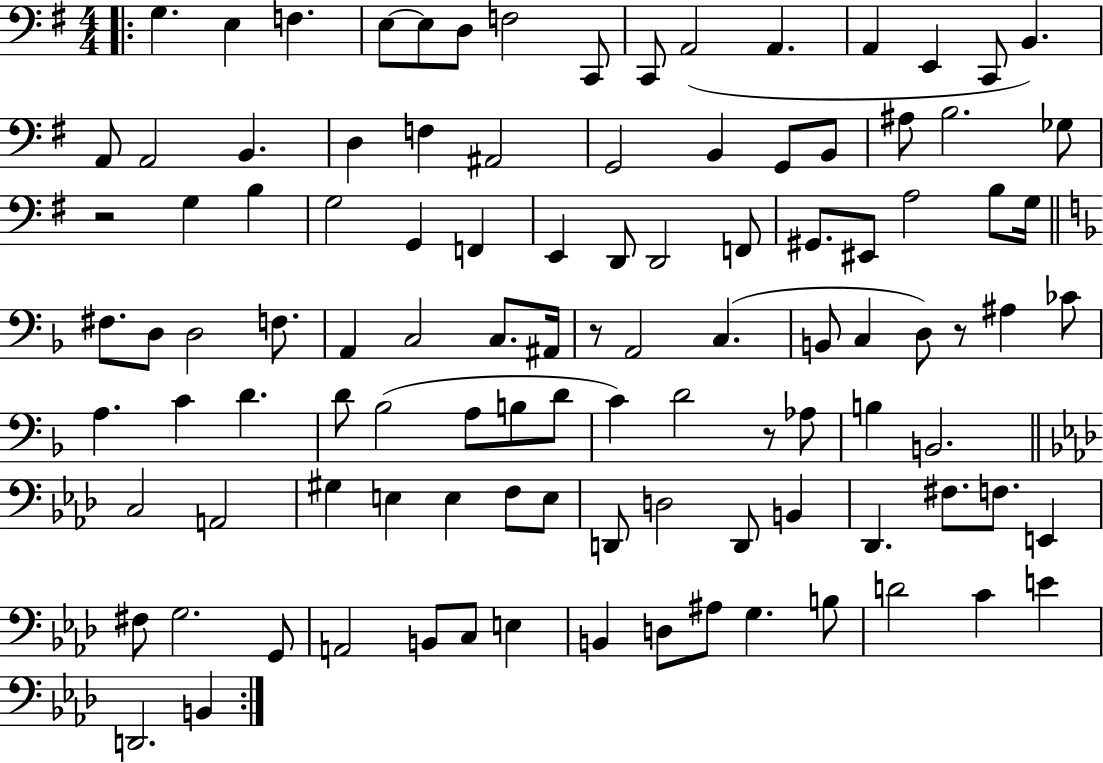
G3/q. E3/q F3/q. E3/e E3/e D3/e F3/h C2/e C2/e A2/h A2/q. A2/q E2/q C2/e B2/q. A2/e A2/h B2/q. D3/q F3/q A#2/h G2/h B2/q G2/e B2/e A#3/e B3/h. Gb3/e R/h G3/q B3/q G3/h G2/q F2/q E2/q D2/e D2/h F2/e G#2/e. E#2/e A3/h B3/e G3/s F#3/e. D3/e D3/h F3/e. A2/q C3/h C3/e. A#2/s R/e A2/h C3/q. B2/e C3/q D3/e R/e A#3/q Cb4/e A3/q. C4/q D4/q. D4/e Bb3/h A3/e B3/e D4/e C4/q D4/h R/e Ab3/e B3/q B2/h. C3/h A2/h G#3/q E3/q E3/q F3/e E3/e D2/e D3/h D2/e B2/q Db2/q. F#3/e. F3/e. E2/q F#3/e G3/h. G2/e A2/h B2/e C3/e E3/q B2/q D3/e A#3/e G3/q. B3/e D4/h C4/q E4/q D2/h. B2/q